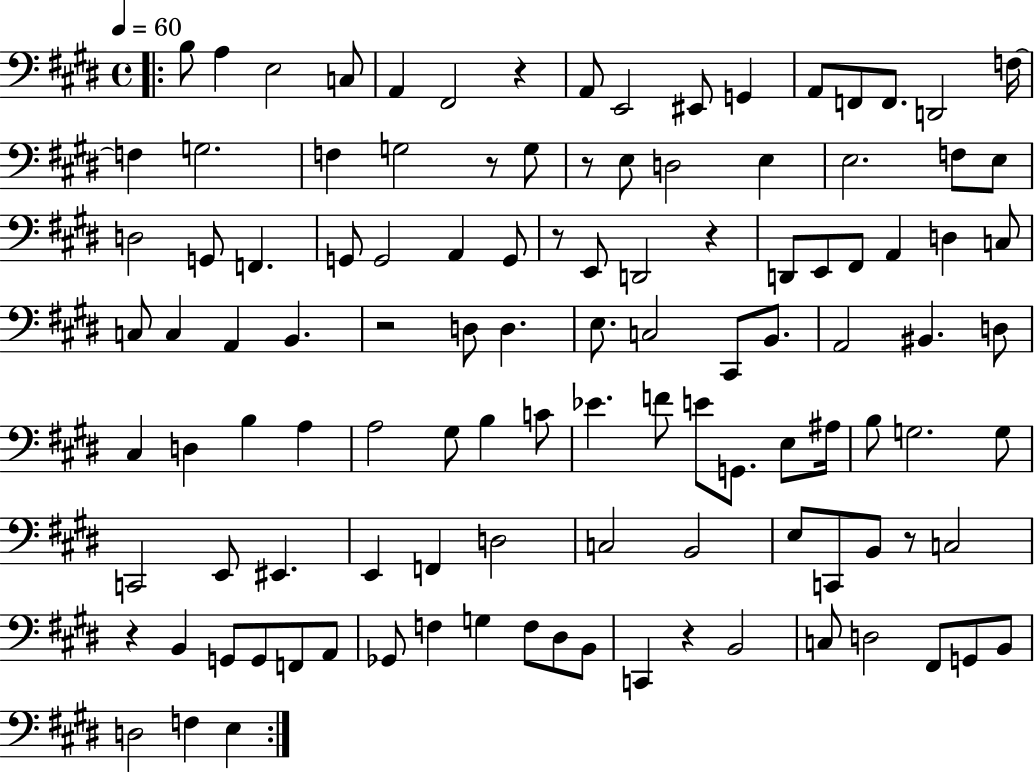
{
  \clef bass
  \time 4/4
  \defaultTimeSignature
  \key e \major
  \tempo 4 = 60
  \repeat volta 2 { \bar ".|:" b8 a4 e2 c8 | a,4 fis,2 r4 | a,8 e,2 eis,8 g,4 | a,8 f,8 f,8. d,2 f16~ | \break f4 g2. | f4 g2 r8 g8 | r8 e8 d2 e4 | e2. f8 e8 | \break d2 g,8 f,4. | g,8 g,2 a,4 g,8 | r8 e,8 d,2 r4 | d,8 e,8 fis,8 a,4 d4 c8 | \break c8 c4 a,4 b,4. | r2 d8 d4. | e8. c2 cis,8 b,8. | a,2 bis,4. d8 | \break cis4 d4 b4 a4 | a2 gis8 b4 c'8 | ees'4. f'8 e'8 g,8. e8 ais16 | b8 g2. g8 | \break c,2 e,8 eis,4. | e,4 f,4 d2 | c2 b,2 | e8 c,8 b,8 r8 c2 | \break r4 b,4 g,8 g,8 f,8 a,8 | ges,8 f4 g4 f8 dis8 b,8 | c,4 r4 b,2 | c8 d2 fis,8 g,8 b,8 | \break d2 f4 e4 | }
}